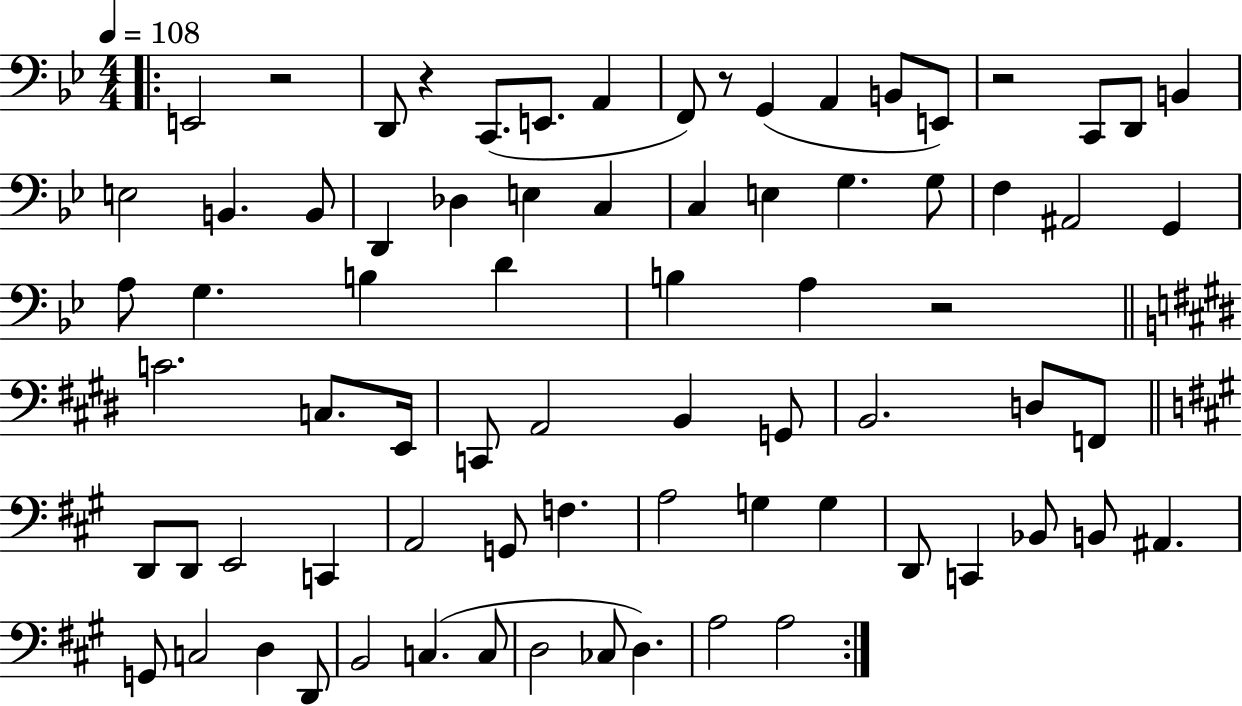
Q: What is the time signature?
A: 4/4